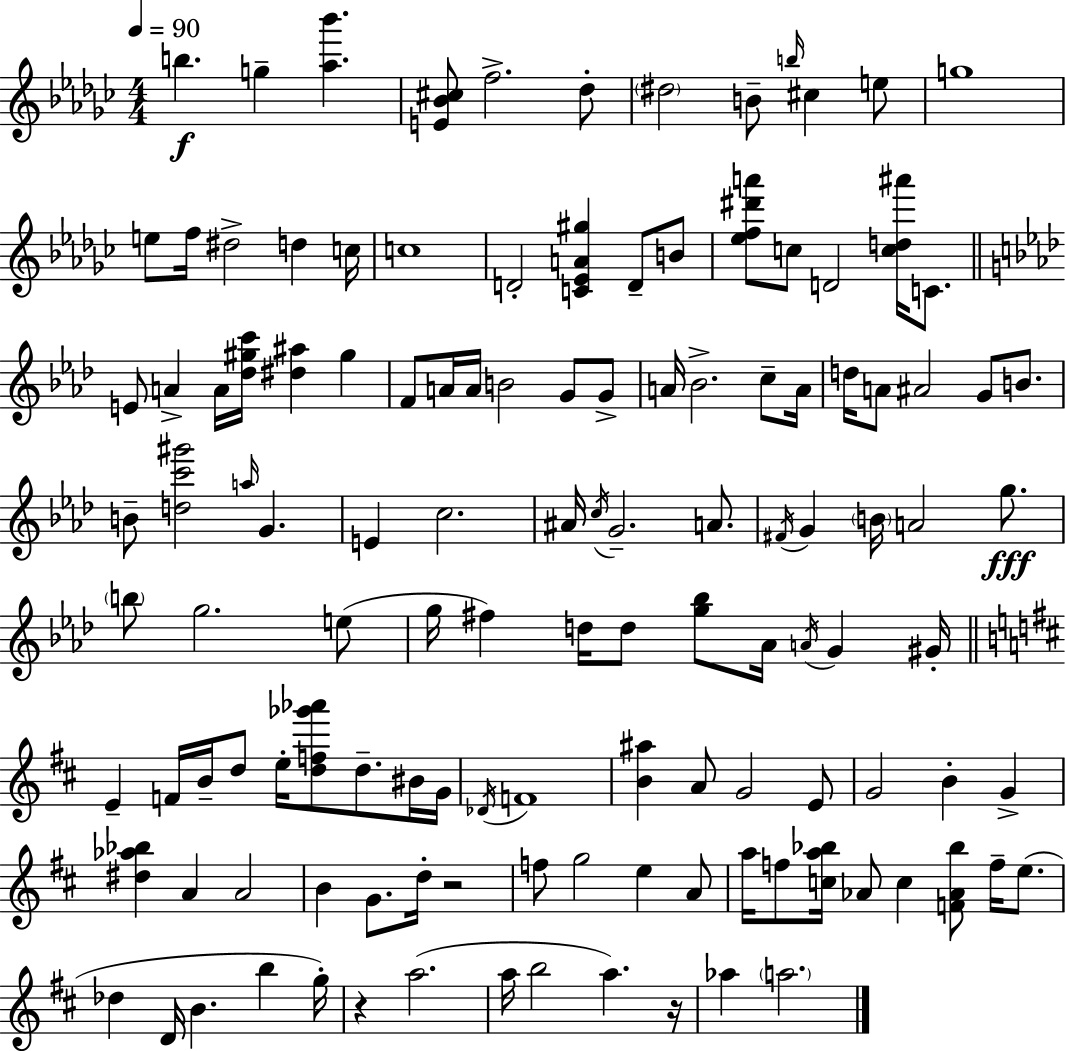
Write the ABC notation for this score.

X:1
T:
M:4/4
L:1/8
Q:1/4=90
K:Ebm
!f!=b3 !tenuto!=g2 [a_b']3 | [=EB^c] !accent!f6 .d | ^d4 !tenuto!=B {=b/2} ^c2 =e | =g8 |
=e f/2 !accent!^d4 =d2 =c/2 | =c8 | .=D4 [=CE=A^g]2 !tenuto!=D =B | [ef^d'=a'] =c =D4 [=c=d^a']/2 =C3/2 ||
K:Ab
=E !accent!=A2 =A/2 [d^gc']/2 [^d^a]2 ^g2 | F =A/2 =A/2 =B4 G !accent!G | =A/2 !accent!B6 !tenuto!c =A/2 | =d/2 =A ^A4 G =B3/2 |
!tenuto!=B [=dc'^g']4 {=a/2} =G3 | =E2 c6 | ^A/2 {/c/2} !tenuto!G6 =A3/2 | {/^F/2} G2 =B/2 =A4 !fff!g3/2 |
=b g6 (=e | g/2 ^f2) =d/2 =d [gb] A/2 {/=A/2} G2 .^G/2 ||
K:D
!tenuto!E2 =F/2 !tenuto!B/2 d .e/2 [d=f_g'_a'] !tenuto!d3/2 ^B/2 =G/2 | {/_D/2} =F8 | [B^a]2 =A G4 E | G4 .B2 !accent!G2 |
[^d_a_b]2 =A2 =A4 | B2 G3/2 .d/2 z4 | =f g4 e2 A | a/2 =f [=ca_b]/2 _A =c2 [=F_A_b] !tenuto!=f/2 (e3/2 |
_d2 =D/2 B3 b2 .g/2) | z2 (a6 | a/2 b4 a3) z/2 | _a2 =a6 |]